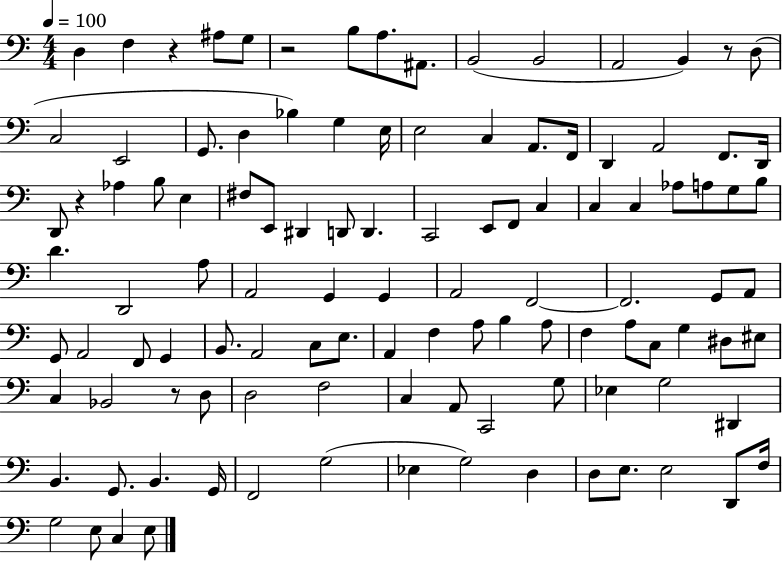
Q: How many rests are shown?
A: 5